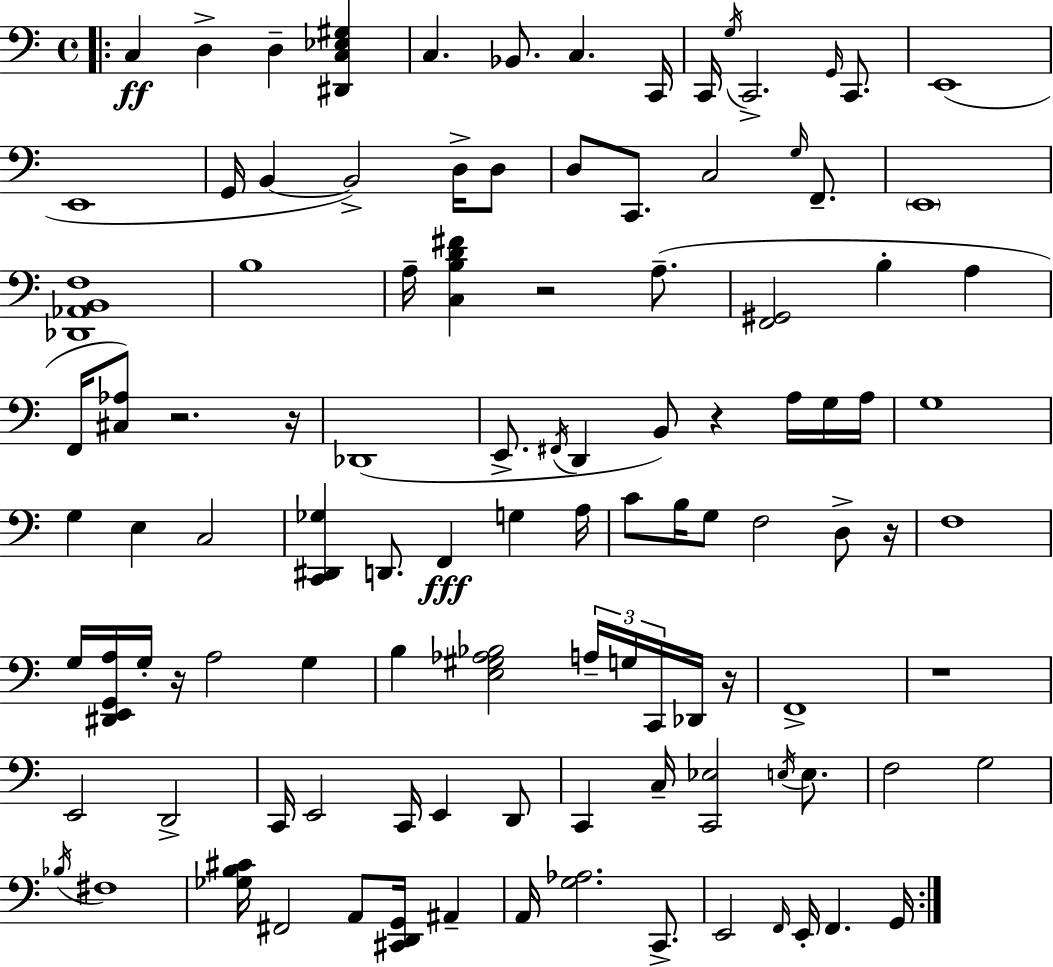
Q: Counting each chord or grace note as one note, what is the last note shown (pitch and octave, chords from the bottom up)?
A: G2